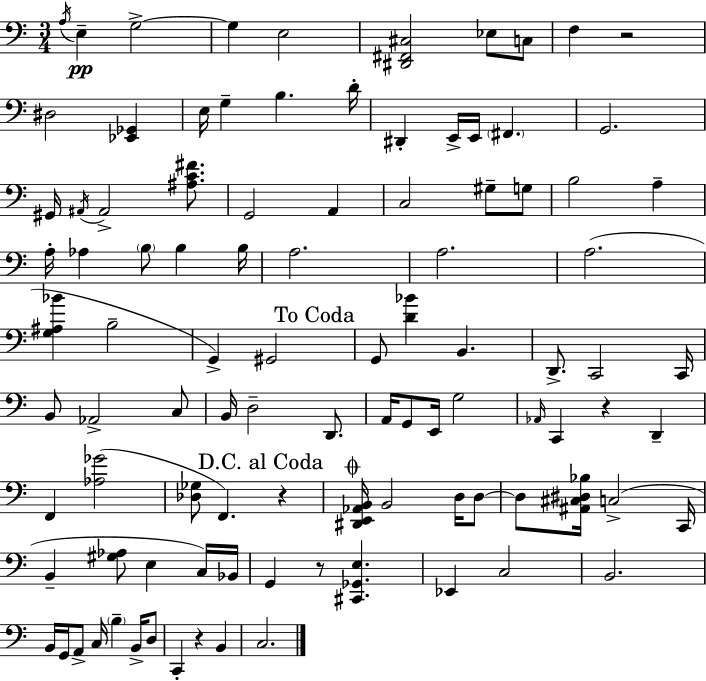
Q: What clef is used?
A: bass